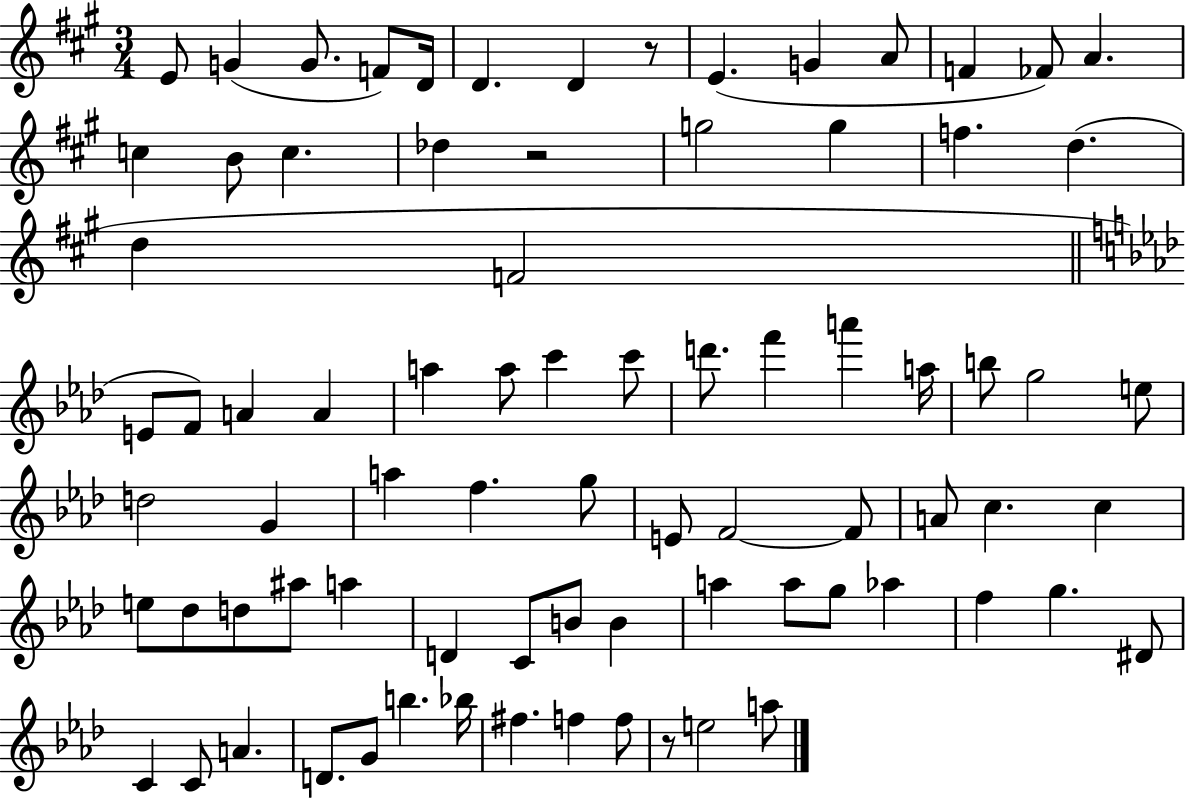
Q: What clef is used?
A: treble